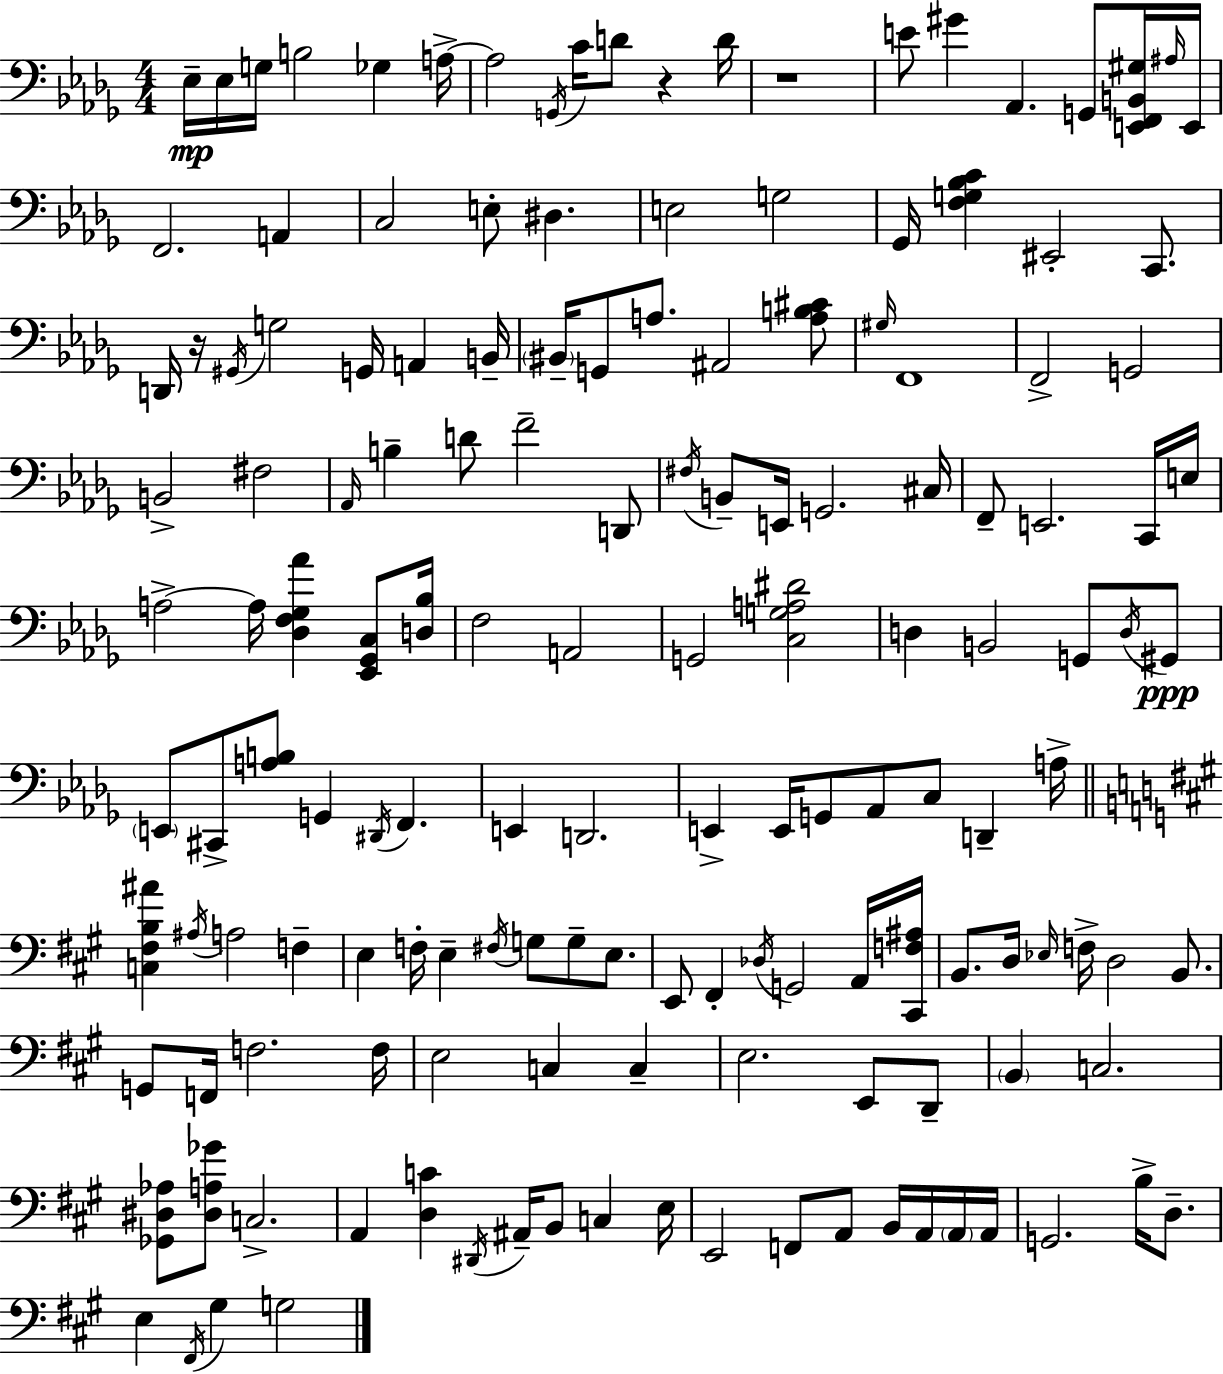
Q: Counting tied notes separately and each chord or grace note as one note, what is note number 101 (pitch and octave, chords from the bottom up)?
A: E2